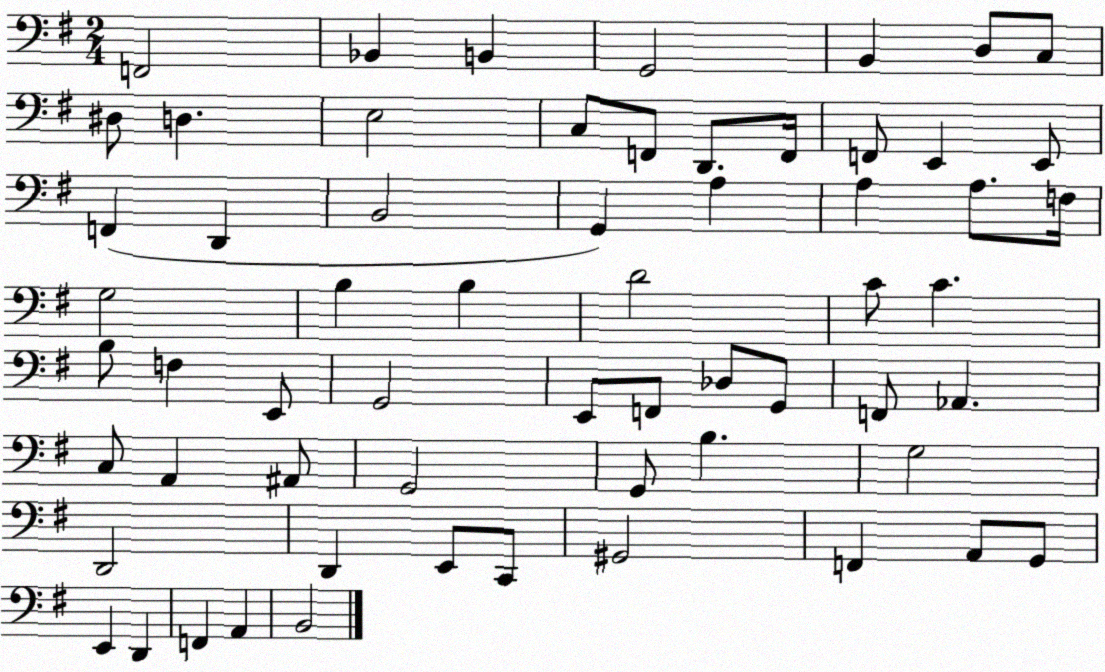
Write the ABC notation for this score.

X:1
T:
M:2/4
L:1/8
K:G clef=bass
=F,,4 | _B,,2 =B,,2 | G,,4 | B,,2 D, C, |
^D, =D,3 | E,4 | C, =F,, D,,3/2 =F,,/2 | =F,, E,,2 E,, |
(=F,,2 D,,2 | B,,4 | G,,2) A,2 | A,2 A,3/2 =F,/2 |
G,4 | B,2 B,2 | D4 | C C3 |
B, =F,2 E,, | G,,4 | E,, =F,, _D, G,, | =F,, _A,,3 |
C, A,,2 ^A,, | G,,4 | G,, B,3 | G,4 |
D,,4 | D,,2 E,, C,, | ^G,,4 | =F,,2 A,, G,, |
E,,2 D,,2 | =F,,2 A,,2 | B,,4 |]